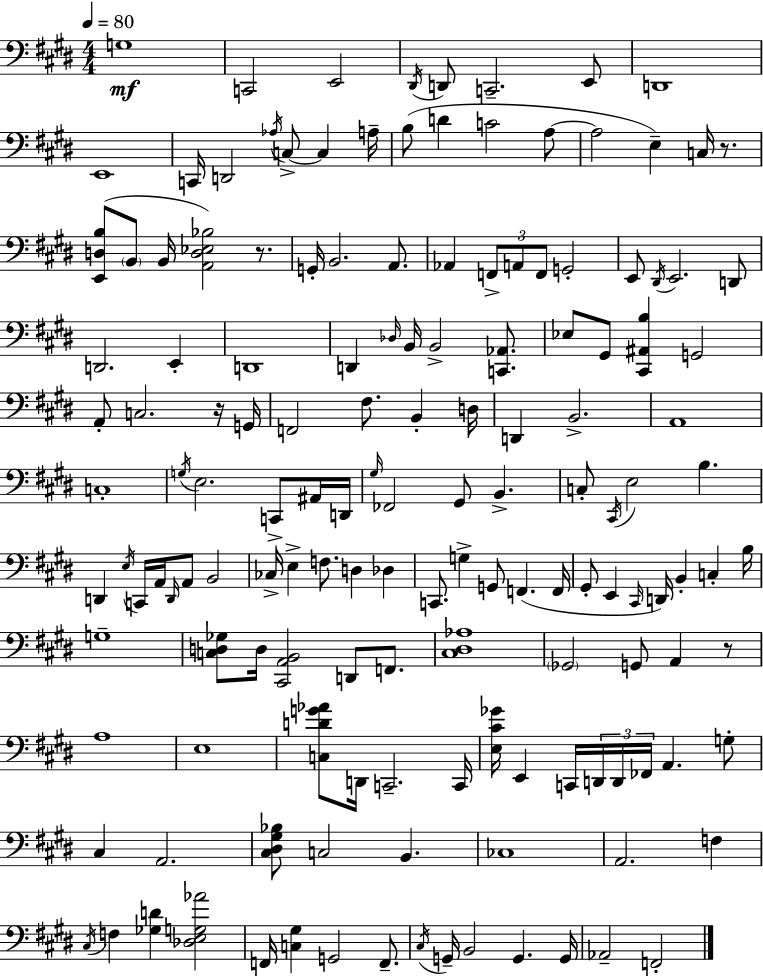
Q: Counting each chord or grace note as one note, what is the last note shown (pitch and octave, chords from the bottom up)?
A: F2